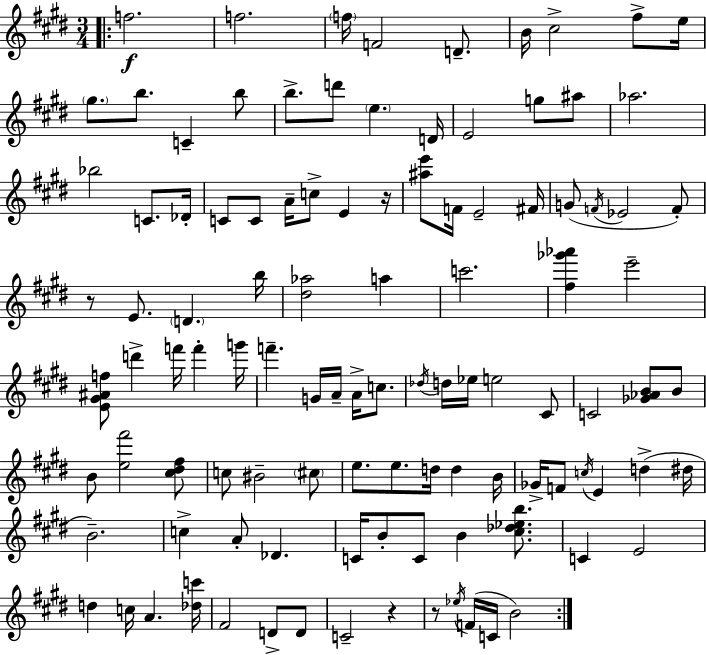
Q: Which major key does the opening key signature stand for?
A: E major